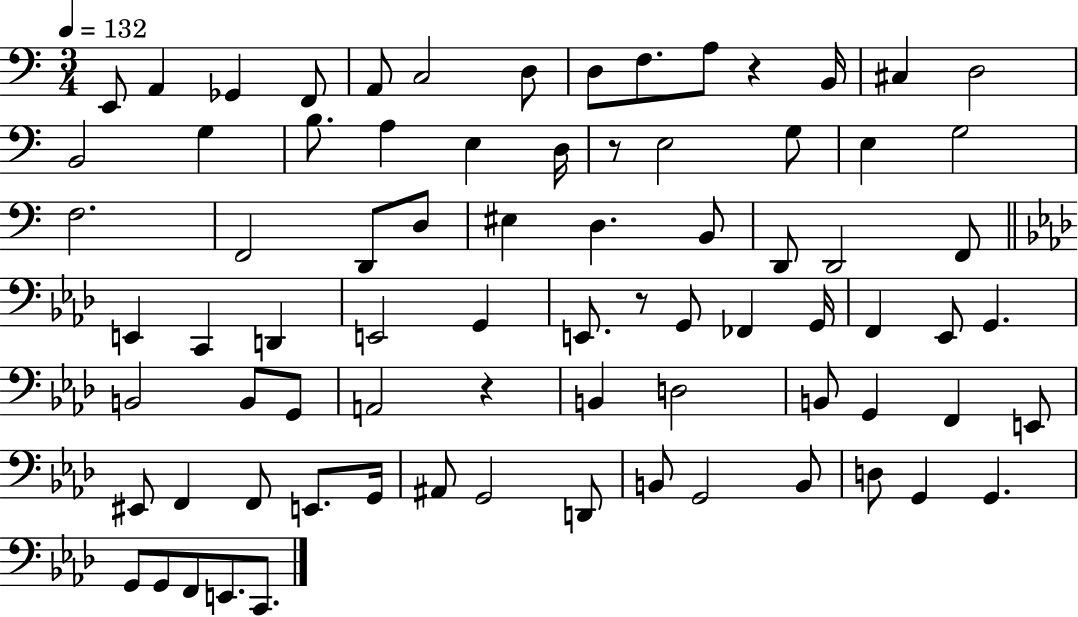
X:1
T:
M:3/4
L:1/8
Q:1/4=132
K:C clef=bass
E,, A,,2 _G,,2 F,, | A,, C,4 D, | D, F,3/2 A, z2 B,,/2 | ^C,2 D,4 |
B,,4 G,2 | B,3/2 A,2 E,2 D,/2 | z E,4 G, | E,2 G,4 |
F,6 | F,,4 D,, D, | ^E,2 D,3 B,, | D,, D,,4 F,, ||
K:Ab clef=bass
=E,,2 C,,2 =D,,2 | =E,,4 G,,2 | =E,,3/2 z G,, _F,,2 G,,/2 | F,,2 E,, G,,3 |
=B,,4 =B,, G,, | =A,,4 z2 | =B,,2 =D,4 | =B,, G,,2 F,,2 =E,, |
^E,, F,,2 F,, =E,,3/2 G,,/2 | ^A,, G,,4 =D,, | =B,, G,,4 =B,, | =D, G,,2 G,,3 |
G,, G,, F,, =E,,3/2 C,,3/2 |]